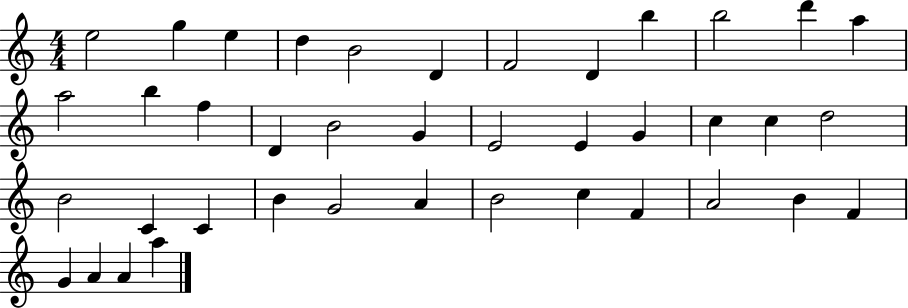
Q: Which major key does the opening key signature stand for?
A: C major